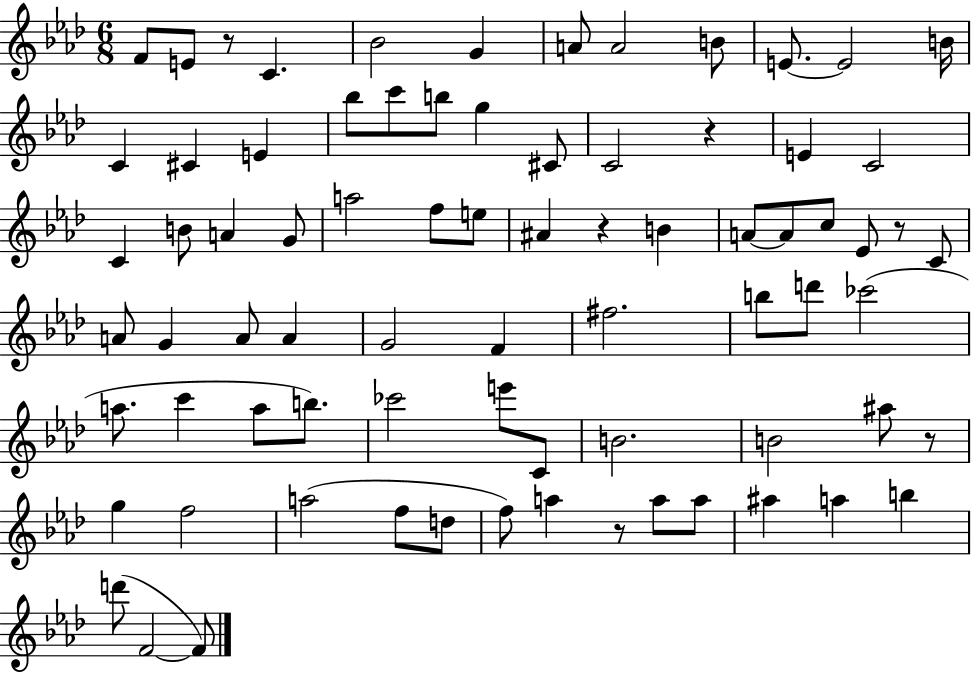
X:1
T:
M:6/8
L:1/8
K:Ab
F =E z C3 | B4 G2 | =A =A4 =B | =E3/2- =E4 =B/2 |
C2 ^C2 =E2 | b c' =b g2 ^C | C4 z2 | =E2 C4 |
C2 =B =A2 G | =a4 f =e | ^A2 z2 =B2 | =A- =A c E z C |
=A G2 =A =A2 | G4 F2 | ^f6 | =b =d' (_c'4 |
=a3/2 c'2 =a =b3/2) | _c'4 =e' =C | =B6 | =B4 ^a z |
g2 f4 | (=a4 f =d | f) =a2 z =a =a | ^a2 =a2 =b2 |
(=d' F4- F) |]